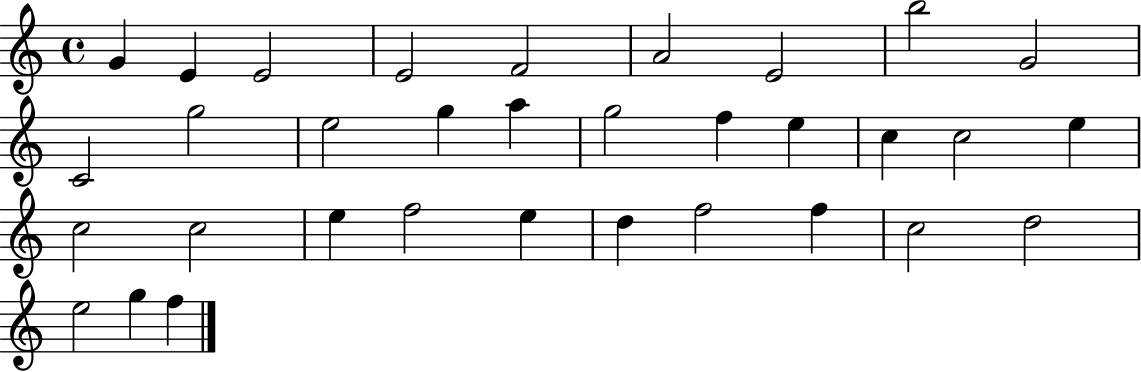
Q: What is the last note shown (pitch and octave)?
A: F5